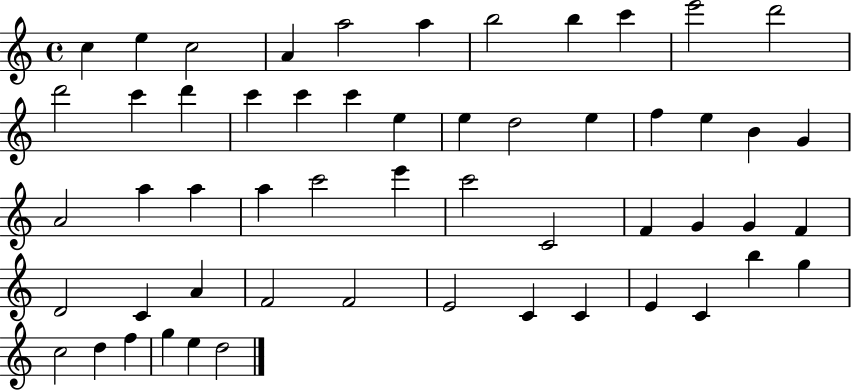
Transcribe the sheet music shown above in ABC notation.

X:1
T:
M:C
L:1/8
K:C
c2 e2 c4 | A2 a4 a2 | b4 b2 c'2 | e'4 d'4 |
d'4 c'2 d'2 | c'2 c'2 c'2 e2 | e2 d4 e2 | f2 e2 B2 G2 |
A4 a2 a2 | a2 c'4 e'2 | c'4 C4 | F2 G2 G2 F2 |
D4 C2 A2 | F4 F4 | E4 C2 C2 | E2 C2 b2 g2 |
c4 d2 f2 | g2 e2 d4 |]